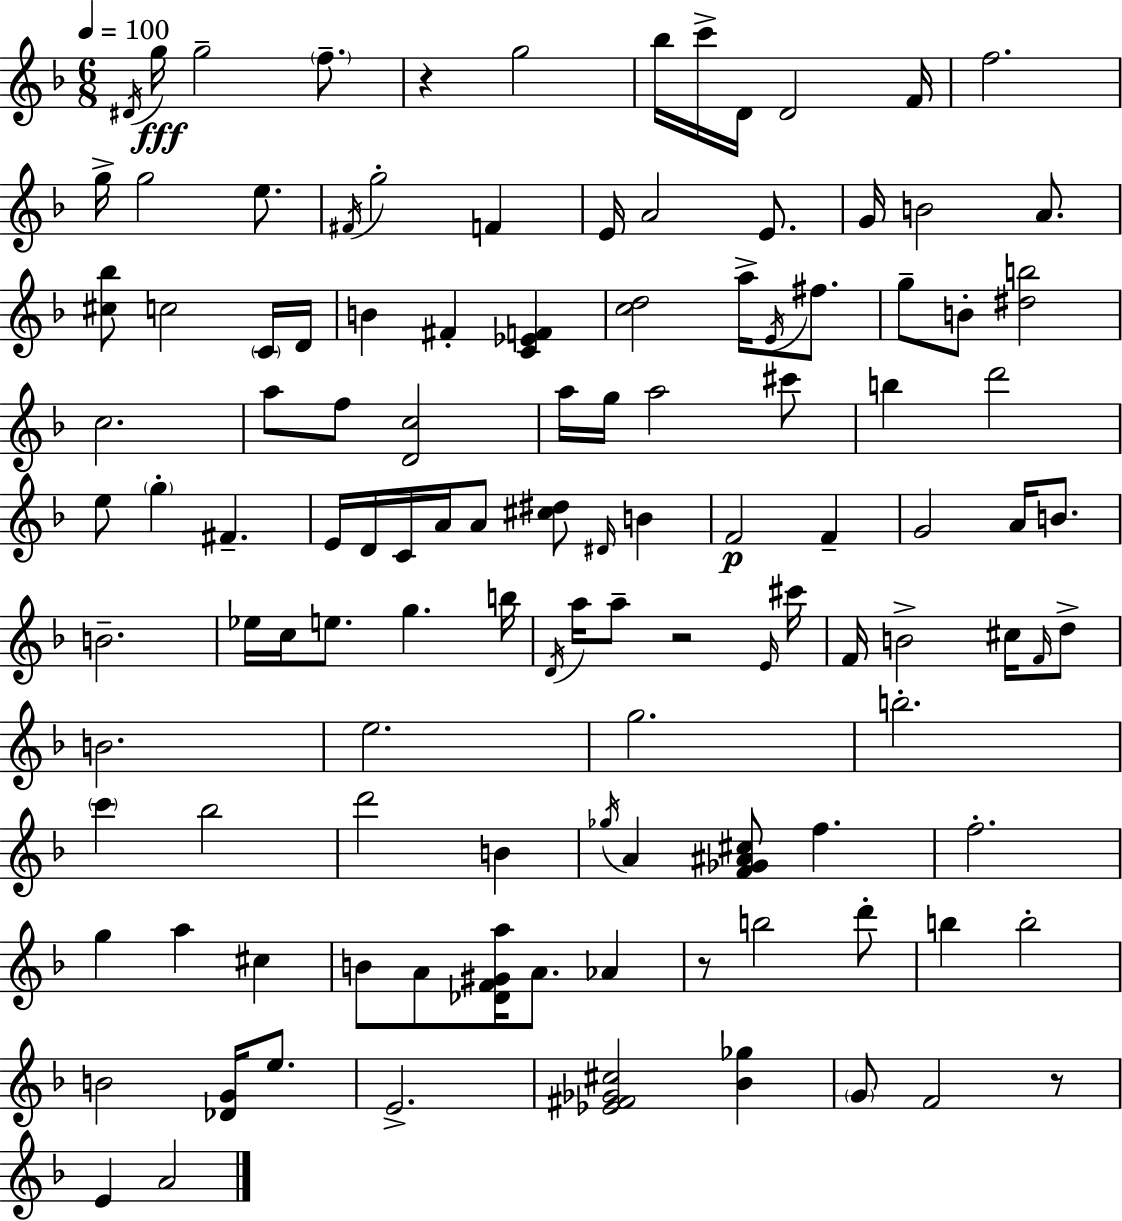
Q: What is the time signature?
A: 6/8